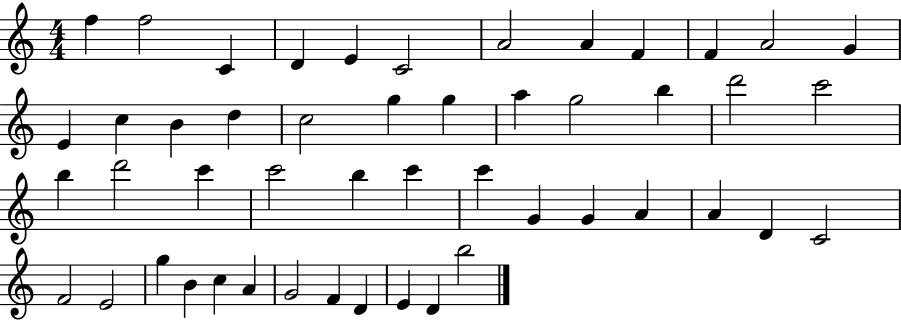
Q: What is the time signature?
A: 4/4